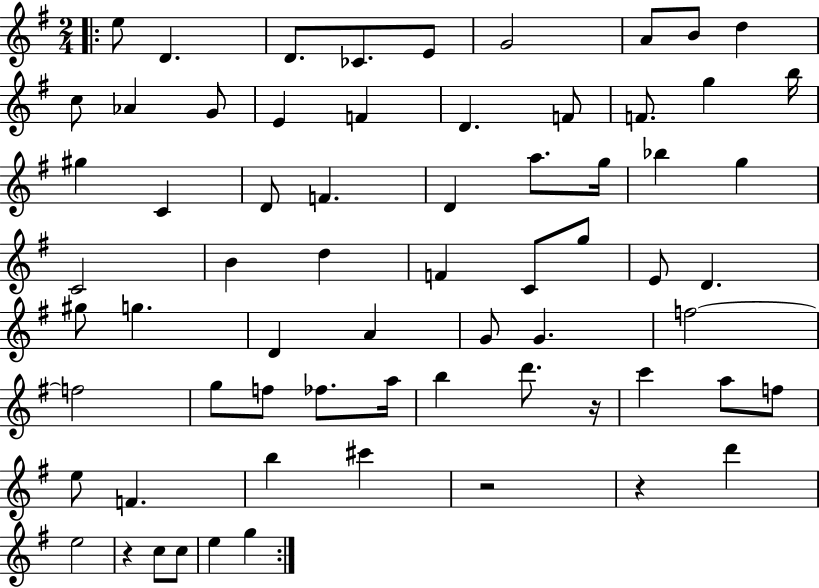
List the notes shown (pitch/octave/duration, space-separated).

E5/e D4/q. D4/e. Cb4/e. E4/e G4/h A4/e B4/e D5/q C5/e Ab4/q G4/e E4/q F4/q D4/q. F4/e F4/e. G5/q B5/s G#5/q C4/q D4/e F4/q. D4/q A5/e. G5/s Bb5/q G5/q C4/h B4/q D5/q F4/q C4/e G5/e E4/e D4/q. G#5/e G5/q. D4/q A4/q G4/e G4/q. F5/h F5/h G5/e F5/e Fb5/e. A5/s B5/q D6/e. R/s C6/q A5/e F5/e E5/e F4/q. B5/q C#6/q R/h R/q D6/q E5/h R/q C5/e C5/e E5/q G5/q